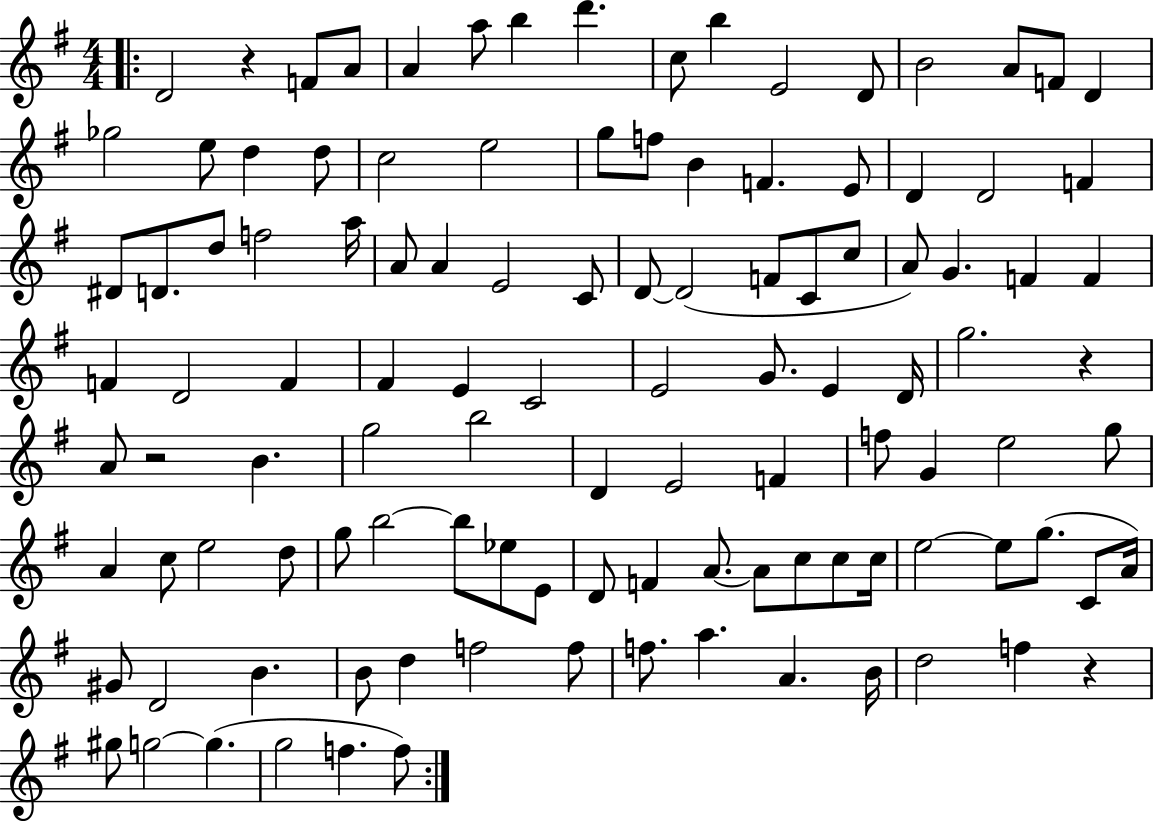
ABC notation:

X:1
T:
M:4/4
L:1/8
K:G
|: D4 z2 =F A | A2 a b2 d'3 | c b2 E4 D | B4 A =F D2 |
_g4 e d2 d | c4 e4 | g =f B2 =F3 E | D2 D4 =F2 |
^D =D3/2 =d =f4 a/2 | A A2 E4 C | D- (D4 =F C c | A) G3 =F2 =F2 |
=F2 D4 =F2 | F2 E2 C4 | E4 G3/2 E2 D/2 | g6 z2 |
A z4 B3 | g4 b4 | D2 E4 =F2 | =f G2 e4 g |
A2 c e4 d | g b4- b _e =E | D =F2 A3/2- A c c c/2 | e4- e (g3/2 C A/2) |
^G D4 B3 | B d2 =f4 =f | =f3/2 a3 A3 B/2 | d4 =f2 z2 |
^g =g4- (=g3 | g4 =f3 =f) :|